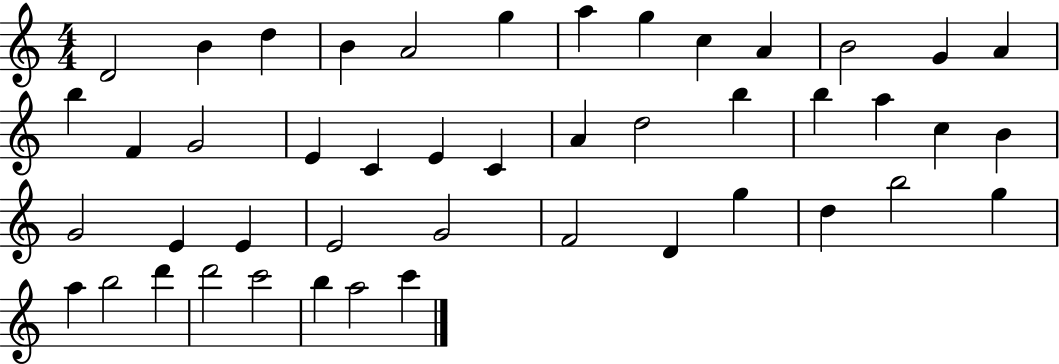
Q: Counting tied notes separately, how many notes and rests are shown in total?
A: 46